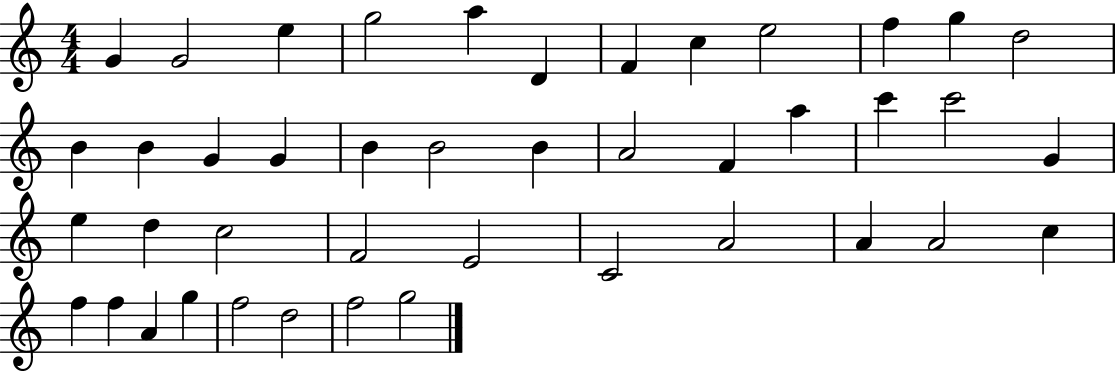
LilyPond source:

{
  \clef treble
  \numericTimeSignature
  \time 4/4
  \key c \major
  g'4 g'2 e''4 | g''2 a''4 d'4 | f'4 c''4 e''2 | f''4 g''4 d''2 | \break b'4 b'4 g'4 g'4 | b'4 b'2 b'4 | a'2 f'4 a''4 | c'''4 c'''2 g'4 | \break e''4 d''4 c''2 | f'2 e'2 | c'2 a'2 | a'4 a'2 c''4 | \break f''4 f''4 a'4 g''4 | f''2 d''2 | f''2 g''2 | \bar "|."
}